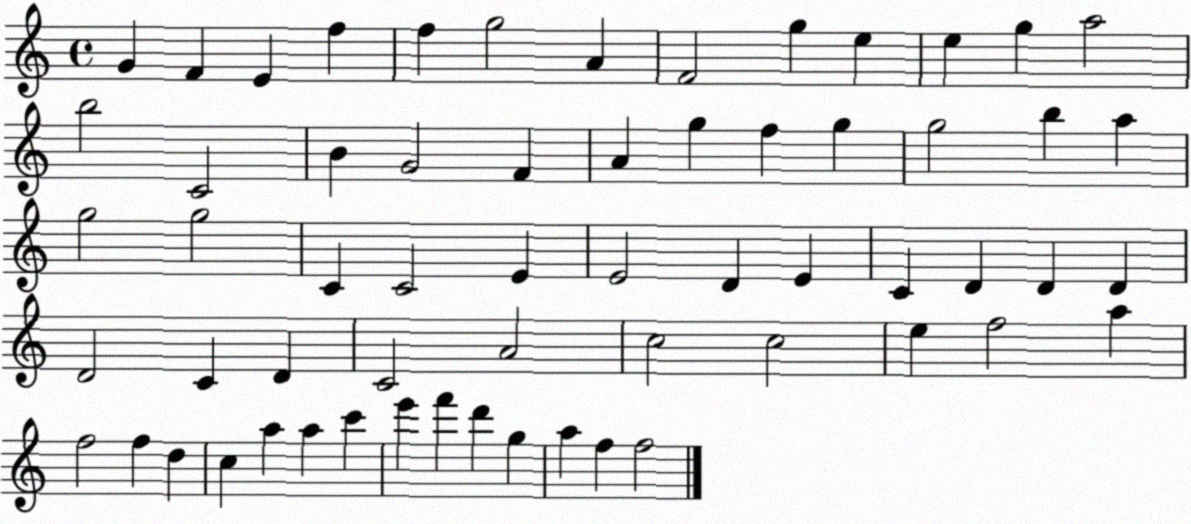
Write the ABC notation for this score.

X:1
T:
M:C
L:1/8
K:C
G2 F2 E2 f2 | f2 g4 A2 | F4 g2 e2 | e2 g2 a4 |
b4 C4 | B2 G4 F2 | A2 g2 f2 g2 | g4 b2 a2 |
g4 g4 | C2 C4 E2 | E4 D2 E2 | C2 D2 D2 D2 |
D4 C2 D2 | C4 A4 | c4 c4 | e2 f4 a2 |
f4 f2 d2 | c2 a2 a2 c'2 | e'2 f'2 d'2 g2 | a2 f2 f4 |]